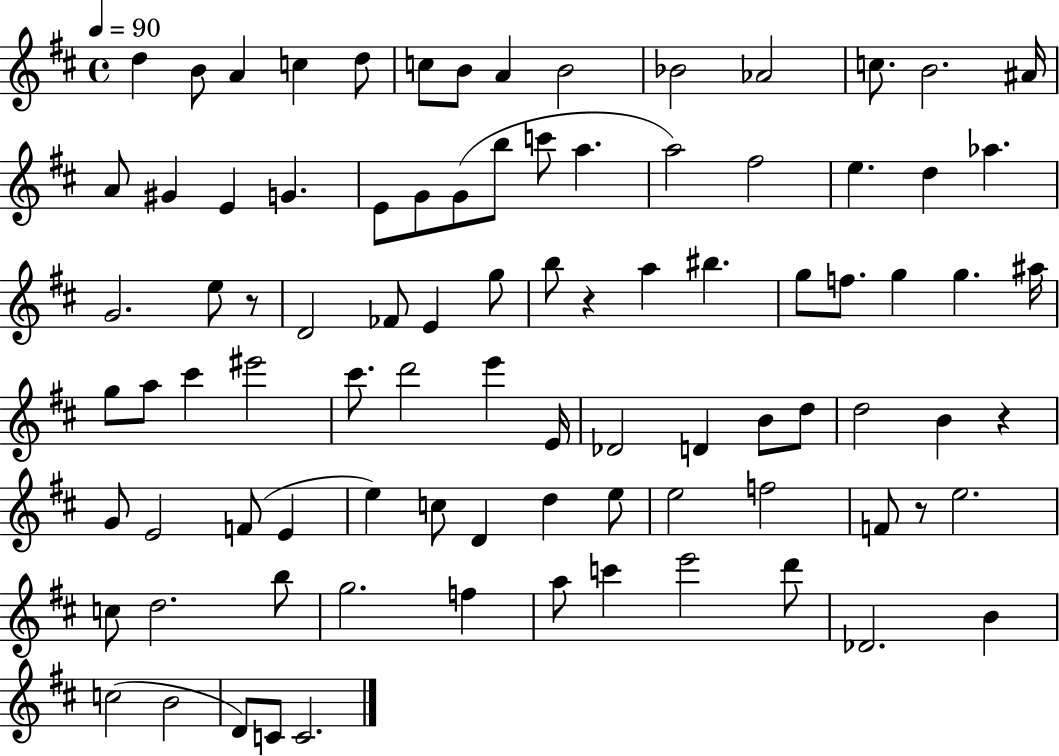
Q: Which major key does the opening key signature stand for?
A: D major